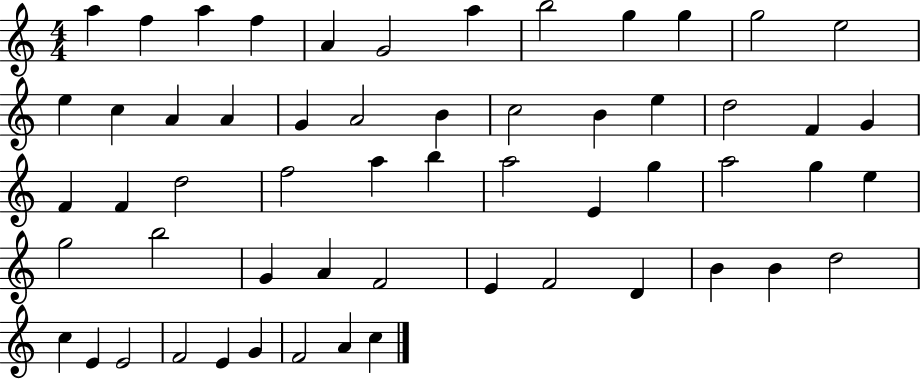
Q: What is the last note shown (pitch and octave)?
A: C5